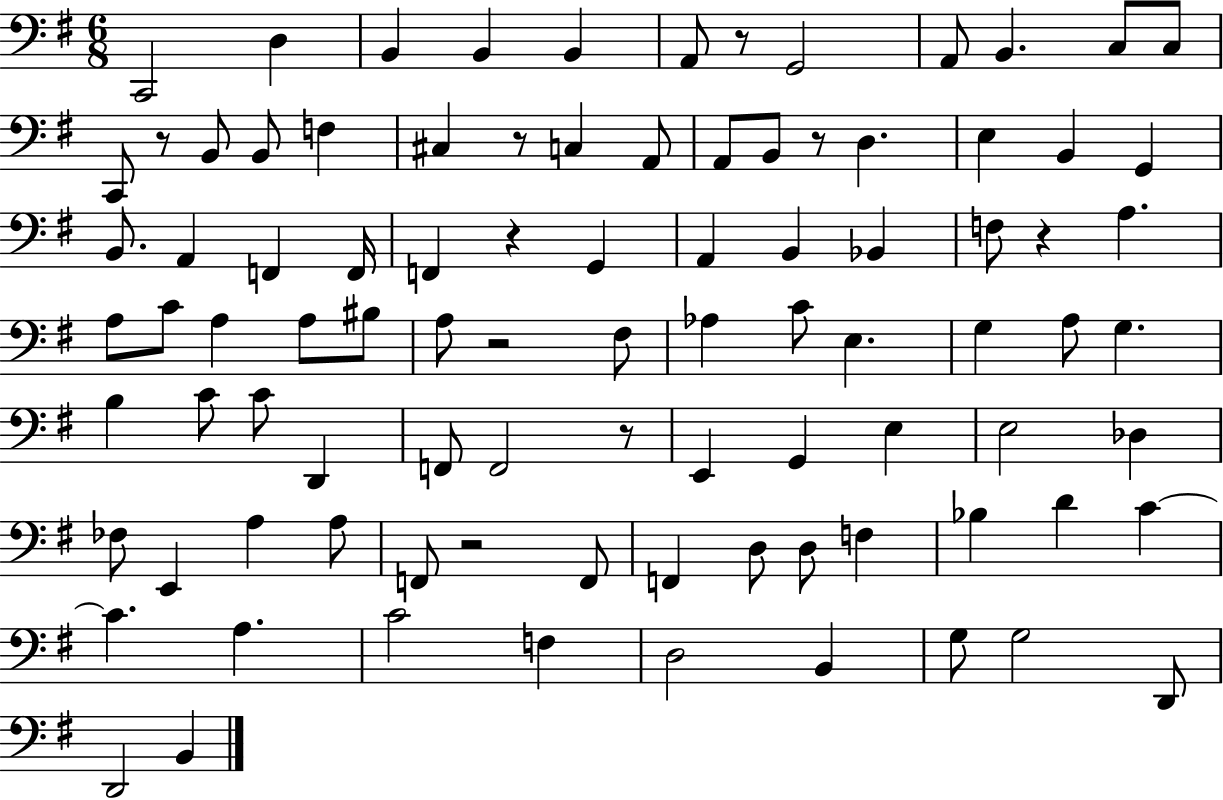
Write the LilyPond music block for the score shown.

{
  \clef bass
  \numericTimeSignature
  \time 6/8
  \key g \major
  c,2 d4 | b,4 b,4 b,4 | a,8 r8 g,2 | a,8 b,4. c8 c8 | \break c,8 r8 b,8 b,8 f4 | cis4 r8 c4 a,8 | a,8 b,8 r8 d4. | e4 b,4 g,4 | \break b,8. a,4 f,4 f,16 | f,4 r4 g,4 | a,4 b,4 bes,4 | f8 r4 a4. | \break a8 c'8 a4 a8 bis8 | a8 r2 fis8 | aes4 c'8 e4. | g4 a8 g4. | \break b4 c'8 c'8 d,4 | f,8 f,2 r8 | e,4 g,4 e4 | e2 des4 | \break fes8 e,4 a4 a8 | f,8 r2 f,8 | f,4 d8 d8 f4 | bes4 d'4 c'4~ | \break c'4. a4. | c'2 f4 | d2 b,4 | g8 g2 d,8 | \break d,2 b,4 | \bar "|."
}